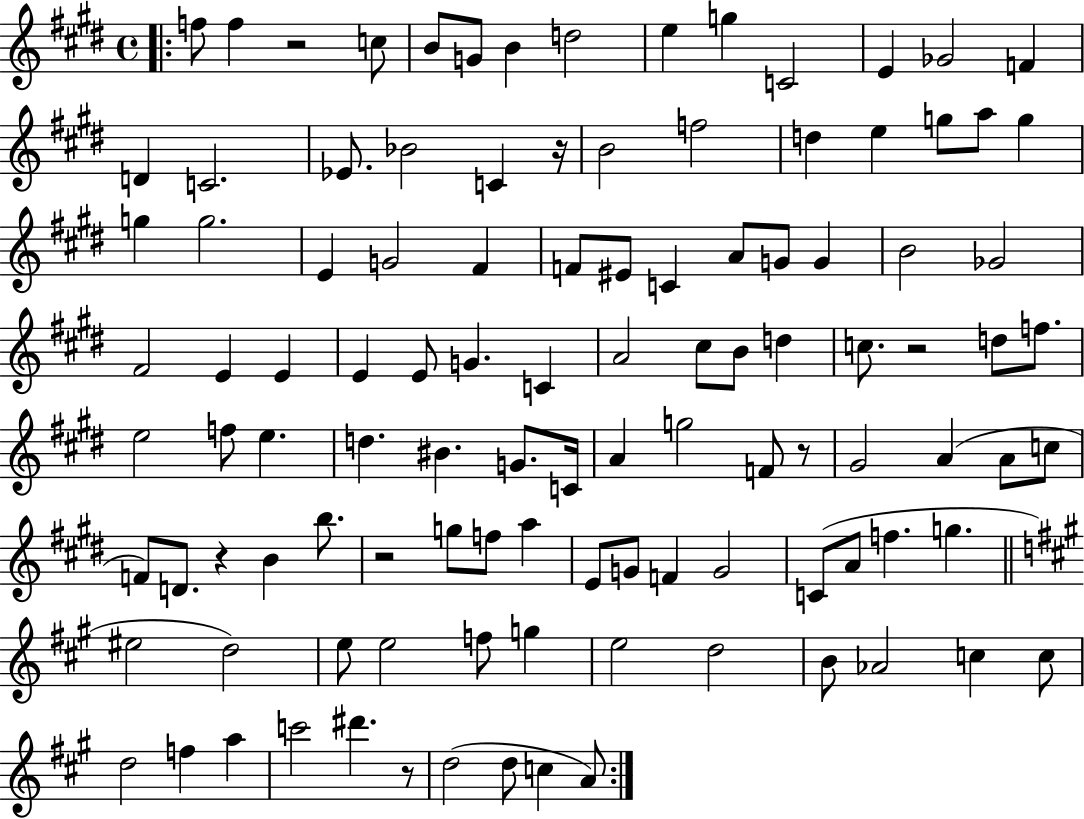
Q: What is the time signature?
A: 4/4